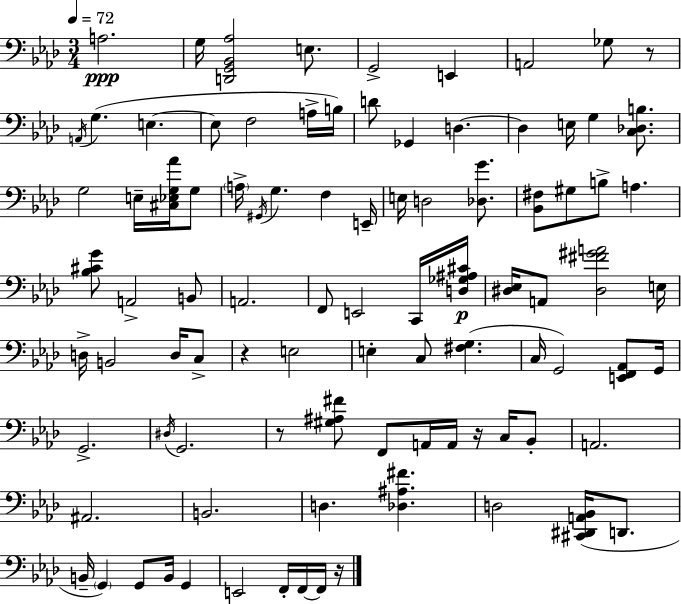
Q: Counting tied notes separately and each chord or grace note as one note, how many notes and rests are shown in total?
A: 93